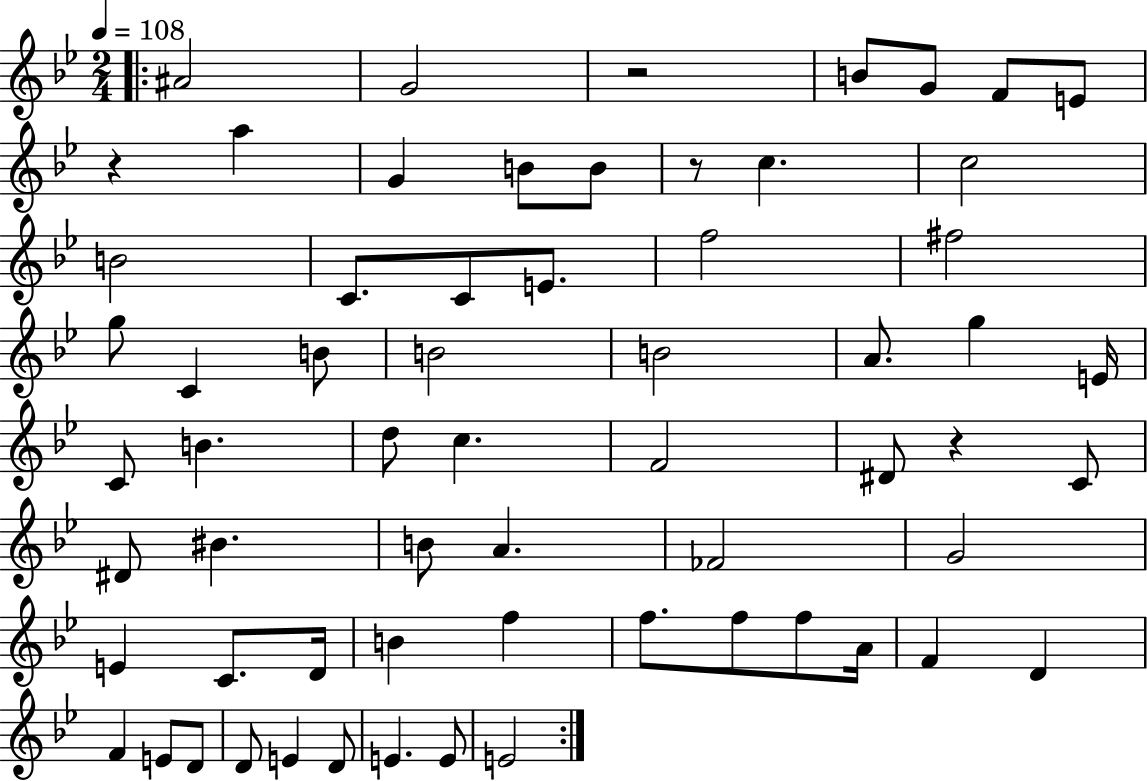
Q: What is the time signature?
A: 2/4